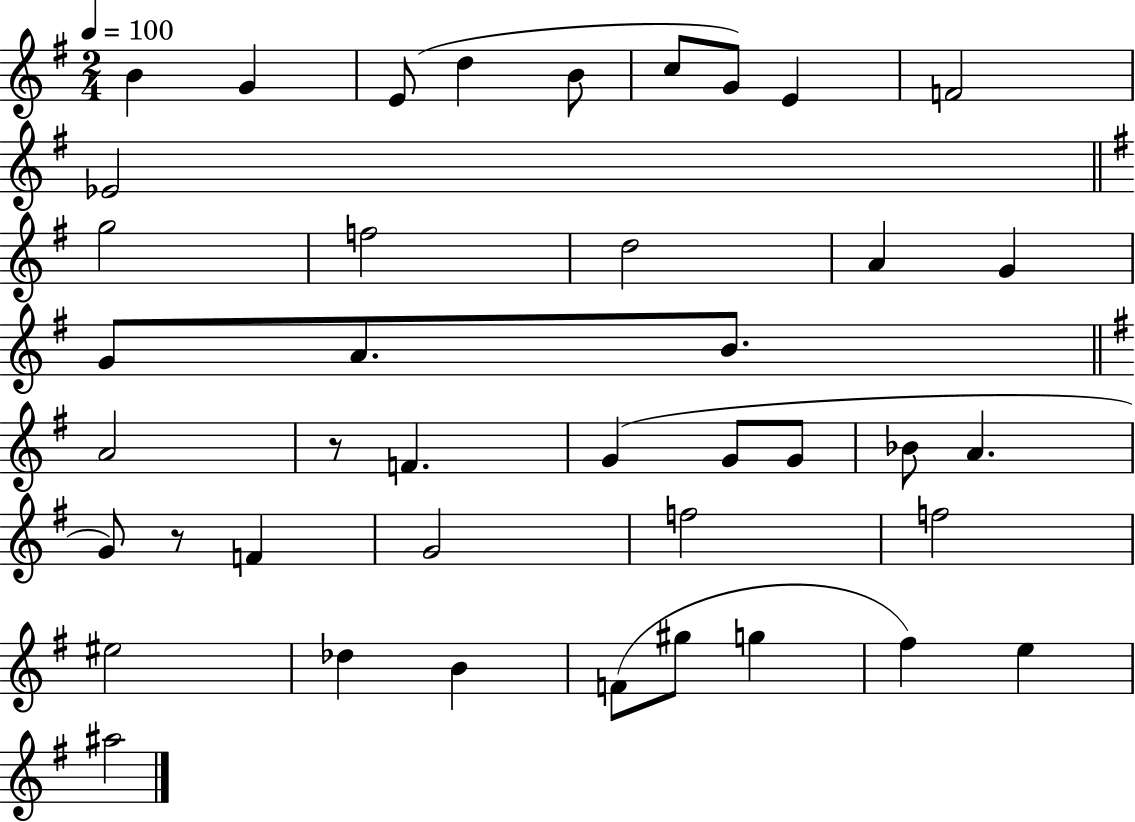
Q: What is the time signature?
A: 2/4